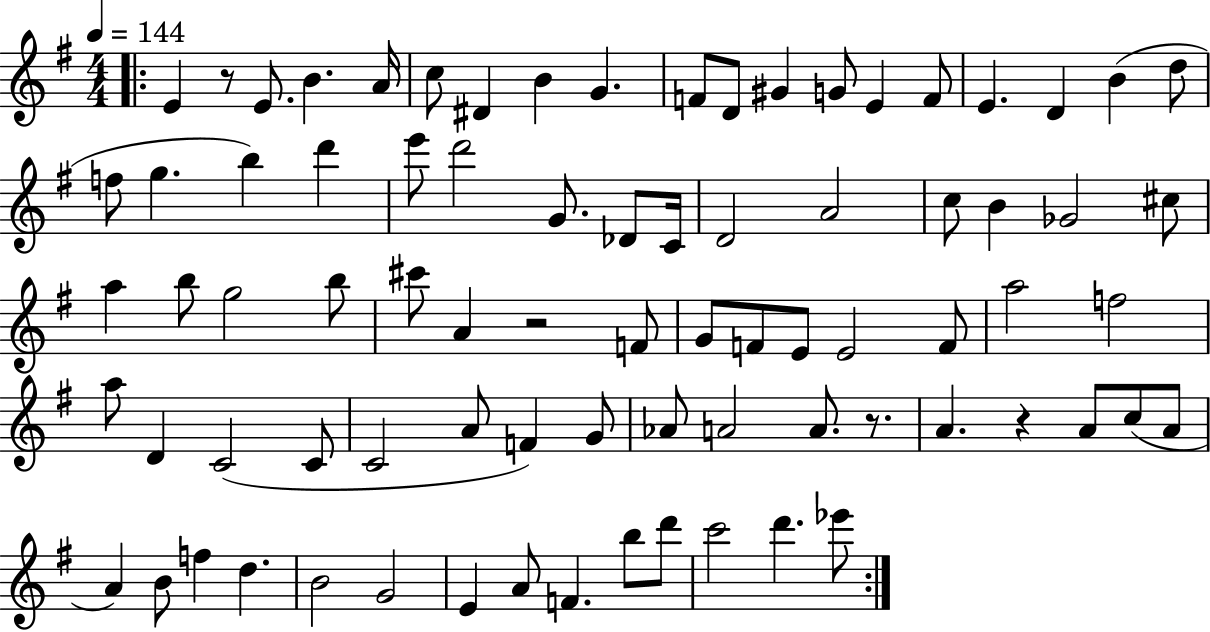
{
  \clef treble
  \numericTimeSignature
  \time 4/4
  \key g \major
  \tempo 4 = 144
  \repeat volta 2 { \bar ".|:" e'4 r8 e'8. b'4. a'16 | c''8 dis'4 b'4 g'4. | f'8 d'8 gis'4 g'8 e'4 f'8 | e'4. d'4 b'4( d''8 | \break f''8 g''4. b''4) d'''4 | e'''8 d'''2 g'8. des'8 c'16 | d'2 a'2 | c''8 b'4 ges'2 cis''8 | \break a''4 b''8 g''2 b''8 | cis'''8 a'4 r2 f'8 | g'8 f'8 e'8 e'2 f'8 | a''2 f''2 | \break a''8 d'4 c'2( c'8 | c'2 a'8 f'4) g'8 | aes'8 a'2 a'8. r8. | a'4. r4 a'8 c''8( a'8 | \break a'4) b'8 f''4 d''4. | b'2 g'2 | e'4 a'8 f'4. b''8 d'''8 | c'''2 d'''4. ees'''8 | \break }
}